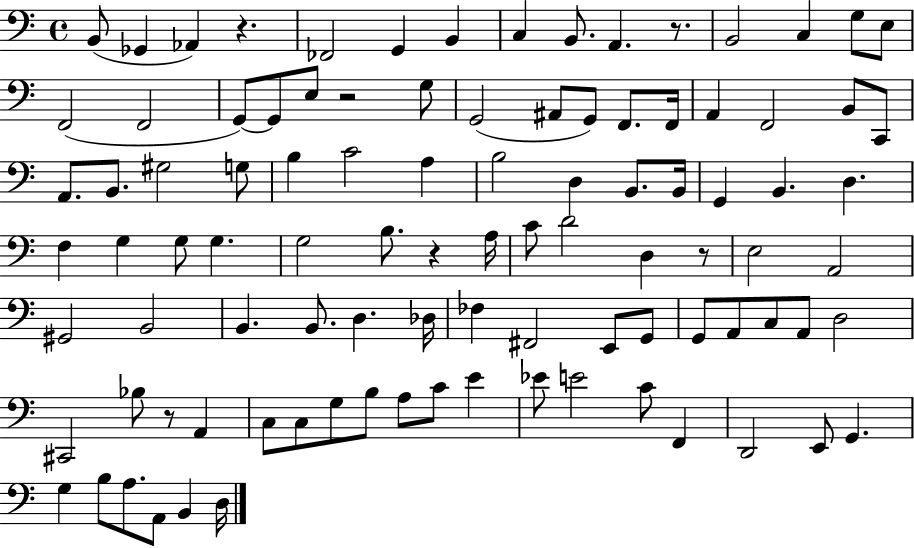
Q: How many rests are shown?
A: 6